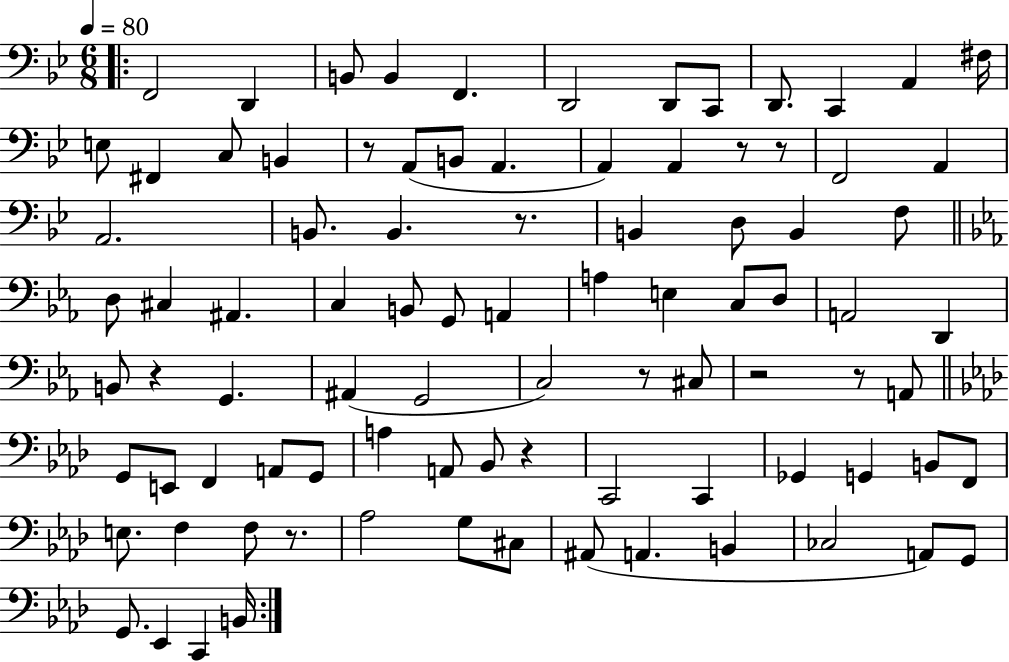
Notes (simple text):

F2/h D2/q B2/e B2/q F2/q. D2/h D2/e C2/e D2/e. C2/q A2/q F#3/s E3/e F#2/q C3/e B2/q R/e A2/e B2/e A2/q. A2/q A2/q R/e R/e F2/h A2/q A2/h. B2/e. B2/q. R/e. B2/q D3/e B2/q F3/e D3/e C#3/q A#2/q. C3/q B2/e G2/e A2/q A3/q E3/q C3/e D3/e A2/h D2/q B2/e R/q G2/q. A#2/q G2/h C3/h R/e C#3/e R/h R/e A2/e G2/e E2/e F2/q A2/e G2/e A3/q A2/e Bb2/e R/q C2/h C2/q Gb2/q G2/q B2/e F2/e E3/e. F3/q F3/e R/e. Ab3/h G3/e C#3/e A#2/e A2/q. B2/q Cb3/h A2/e G2/e G2/e. Eb2/q C2/q B2/s